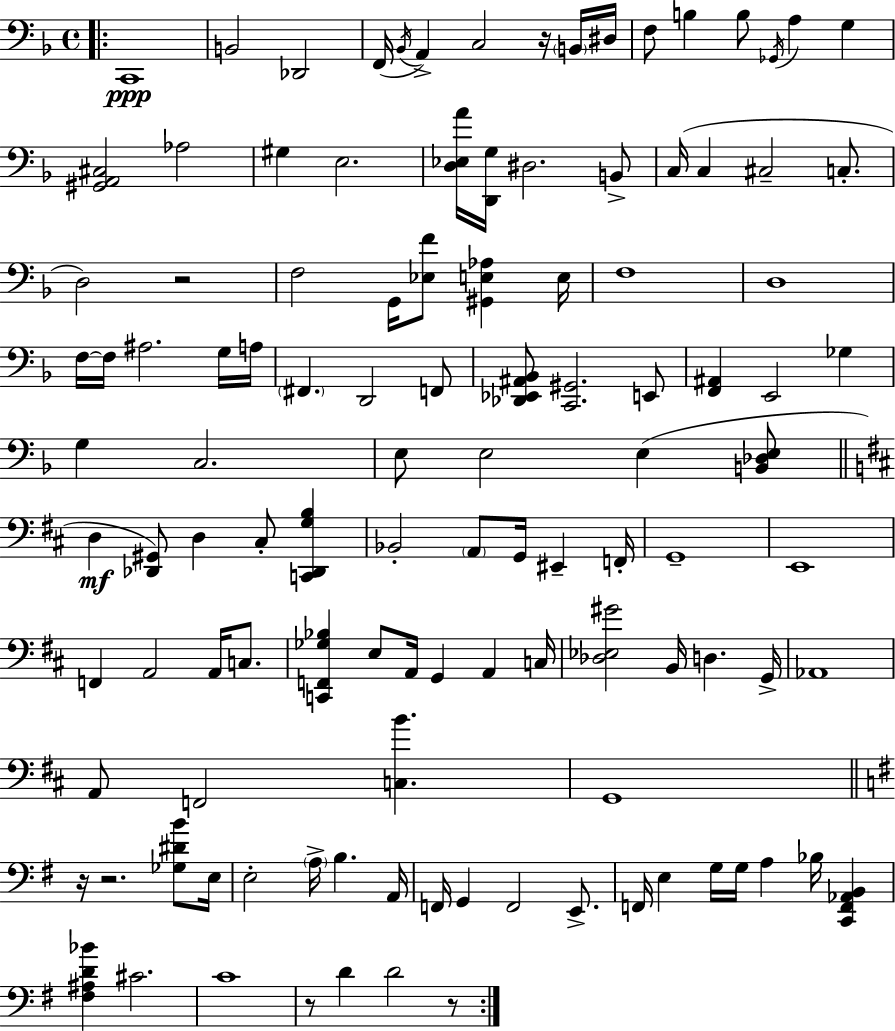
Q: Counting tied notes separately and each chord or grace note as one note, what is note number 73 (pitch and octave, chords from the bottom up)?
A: E3